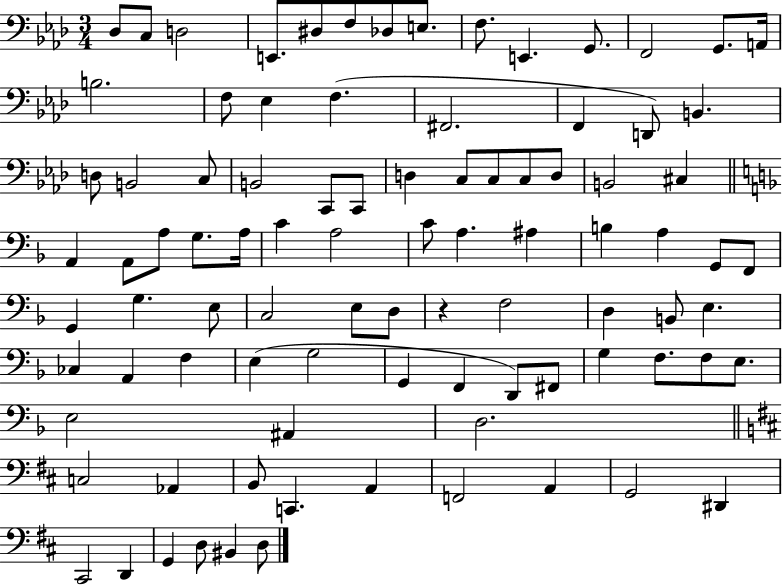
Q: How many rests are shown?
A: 1